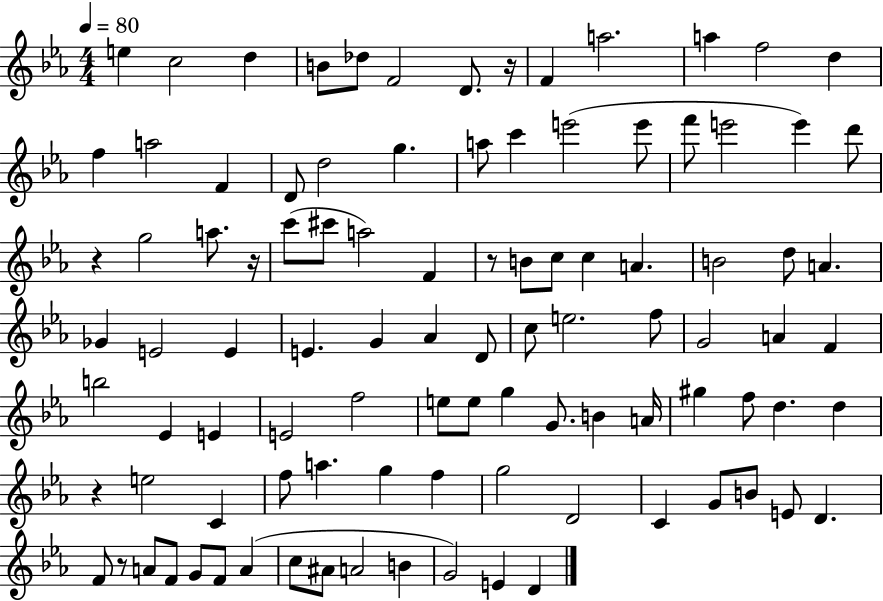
X:1
T:
M:4/4
L:1/8
Q:1/4=80
K:Eb
=e2 c4 d2 | =B _d F4 =D3/2 z/2 | F2 =a6 | =a2 f4 d2 |
f2 =a4 F2 | D d4 g3 | =a c'2 (=e'4 =e' | f' =e'4 =e'2) d' |
z2 g4 =a3/2 z/2 | (c' ^c' =a4) F2 | z =B c c2 =A3 | =B4 d =A3 |
_G2 =E4 =E2 | =E3 G2 A2 D | c =e6 f | G4 =A2 F2 |
=b4 E2 =E2 | =E4 f4 | =e =e g2 G3/2 =B2 =A/2 | ^g2 f d3 d2 |
z2 =e4 C2 | f =a3 g2 f2 | g4 D4 | C2 G =B =E D3 |
F z =A F G F (=A2 | c ^A =A4 =B2 | G4) =E2 D2 |]